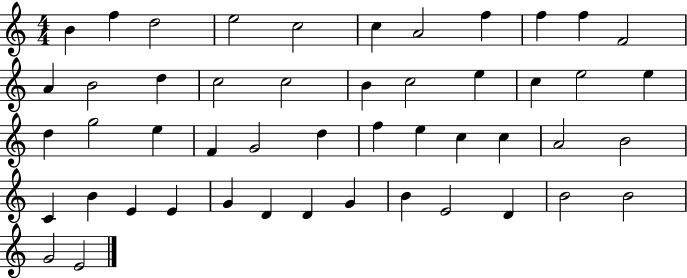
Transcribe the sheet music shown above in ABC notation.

X:1
T:
M:4/4
L:1/8
K:C
B2 f2 d4 | e4 c4 | c2 A4 f2 | f2 f2 F4 |
A2 B4 d2 | c4 c4 | B2 c4 e2 | c2 e4 e2 |
d2 g4 e2 | F2 G4 d2 | f2 e2 c2 c2 | A4 B4 |
C2 B2 E2 E2 | G2 D2 D2 G2 | B2 E4 D2 | B4 B4 |
G4 E4 |]